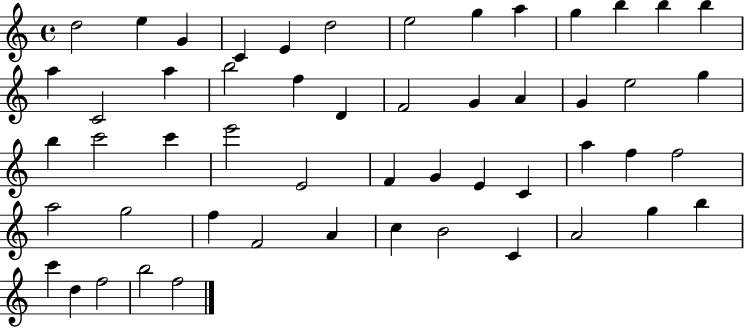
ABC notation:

X:1
T:
M:C
L:1/8
K:C
d4 e2 G2 | C2 E2 d4 | e4 g2 a2 | g2 b2 b2 b2 |
a2 C4 a2 | b4 f2 D2 | F4 G2 A2 | G2 e4 g2 |
b2 c'4 c'2 | e'4 E4 | F2 G2 E2 C2 | a2 f2 f4 |
a4 g4 | f2 F4 A2 | c2 B4 C2 | A4 g2 b2 |
c'2 d2 f4 | b4 f4 |]